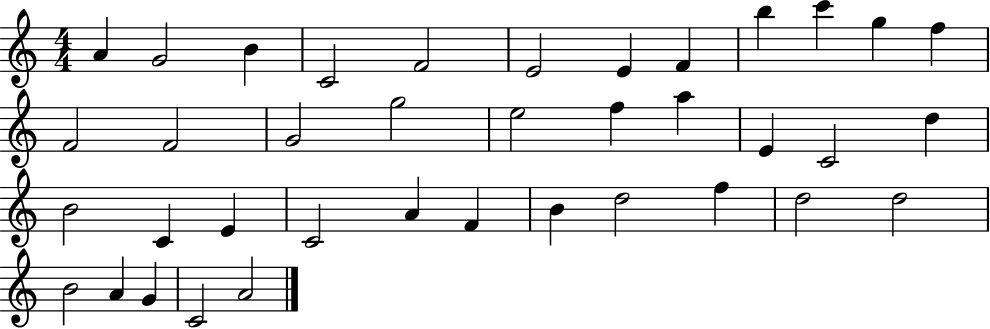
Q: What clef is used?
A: treble